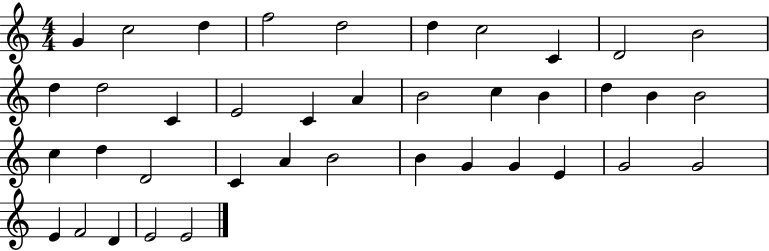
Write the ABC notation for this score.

X:1
T:
M:4/4
L:1/8
K:C
G2 c4 d2 | f4 d4 | d2 c4 C2 | D4 B4 |
d2 d4 C2 | E4 C2 A2 | B4 c2 B2 | d2 B2 B4 |
c2 d2 D4 | C2 A2 B4 | B2 G2 G2 E2 | G4 G4 |
E2 F4 D2 | E4 E4 |]